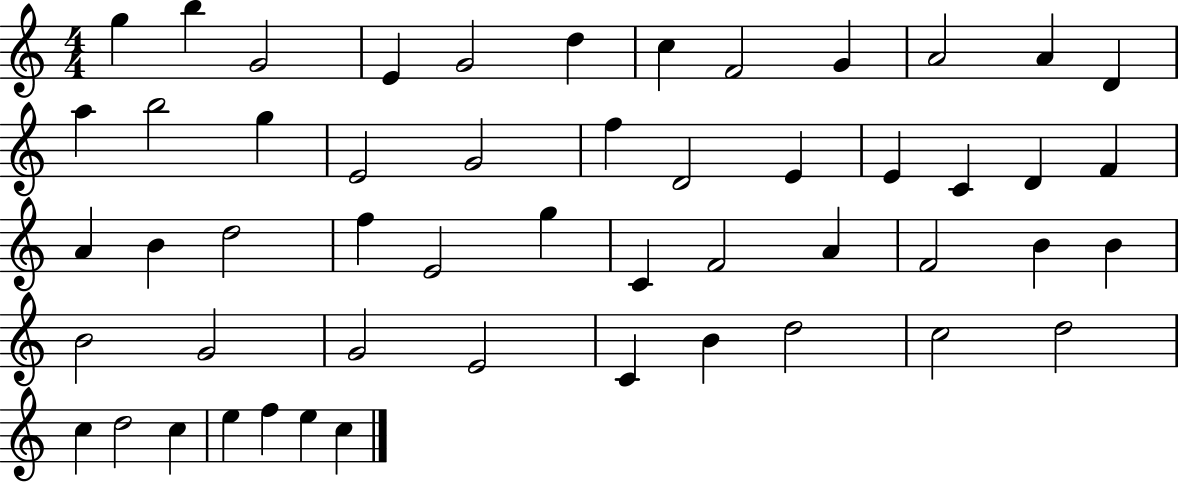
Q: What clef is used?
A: treble